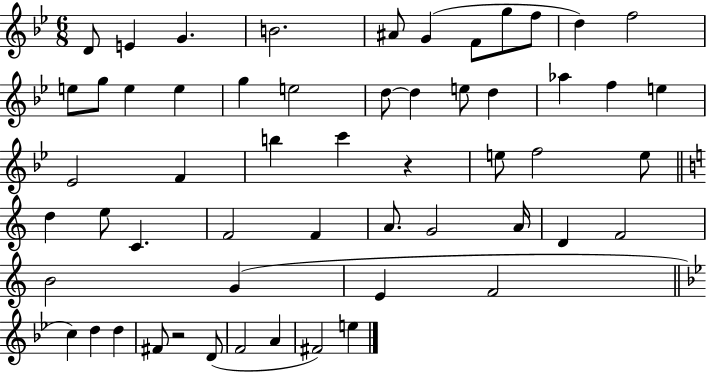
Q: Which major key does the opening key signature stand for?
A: Bb major